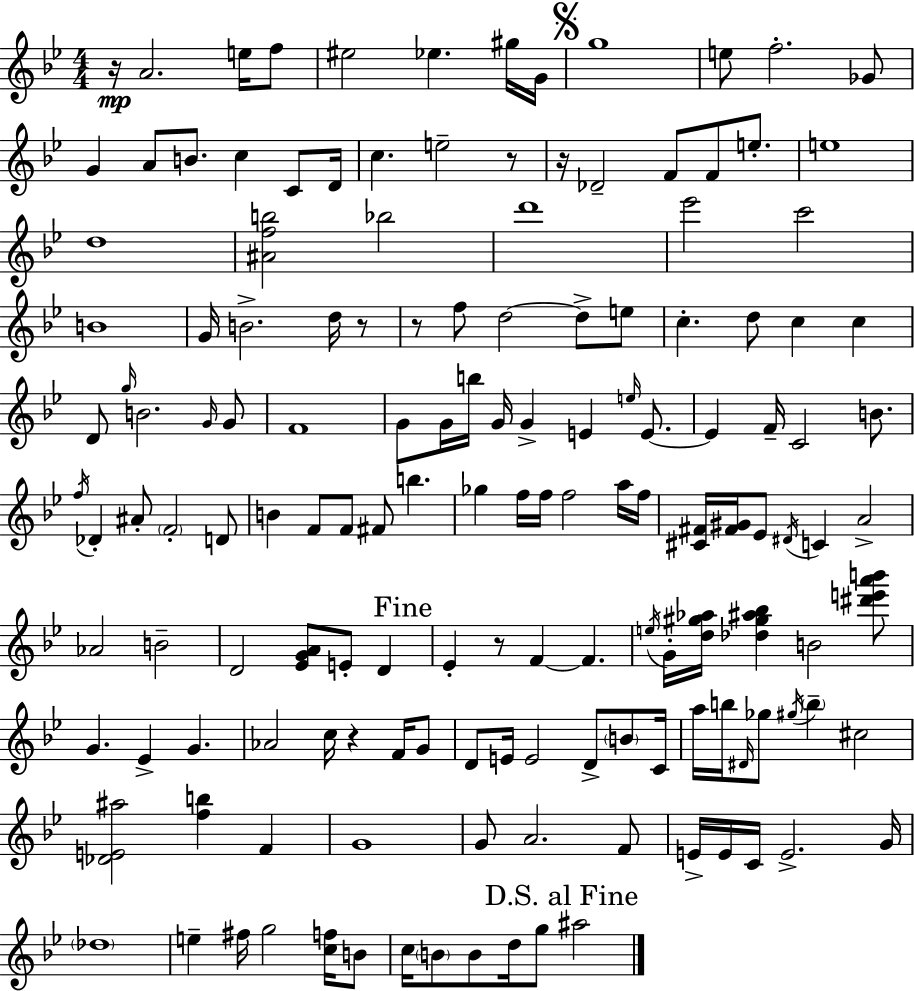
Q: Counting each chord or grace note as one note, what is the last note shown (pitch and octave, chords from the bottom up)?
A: A#5